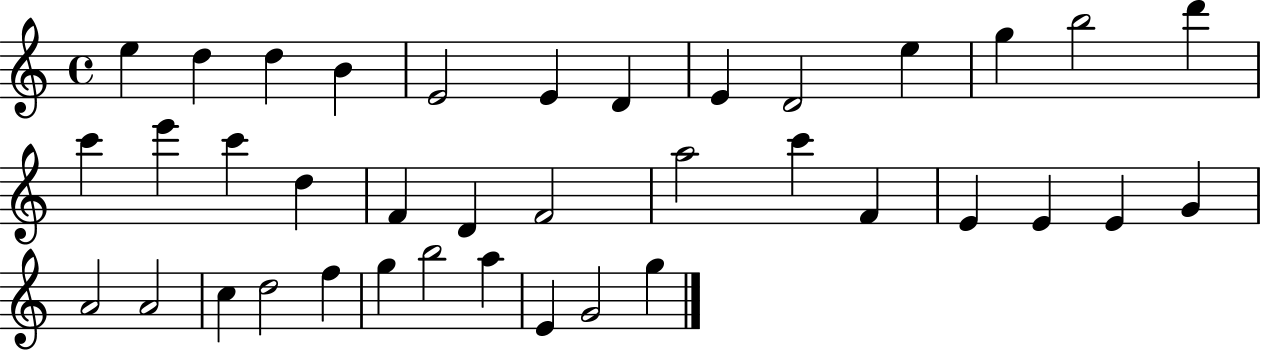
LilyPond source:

{
  \clef treble
  \time 4/4
  \defaultTimeSignature
  \key c \major
  e''4 d''4 d''4 b'4 | e'2 e'4 d'4 | e'4 d'2 e''4 | g''4 b''2 d'''4 | \break c'''4 e'''4 c'''4 d''4 | f'4 d'4 f'2 | a''2 c'''4 f'4 | e'4 e'4 e'4 g'4 | \break a'2 a'2 | c''4 d''2 f''4 | g''4 b''2 a''4 | e'4 g'2 g''4 | \break \bar "|."
}